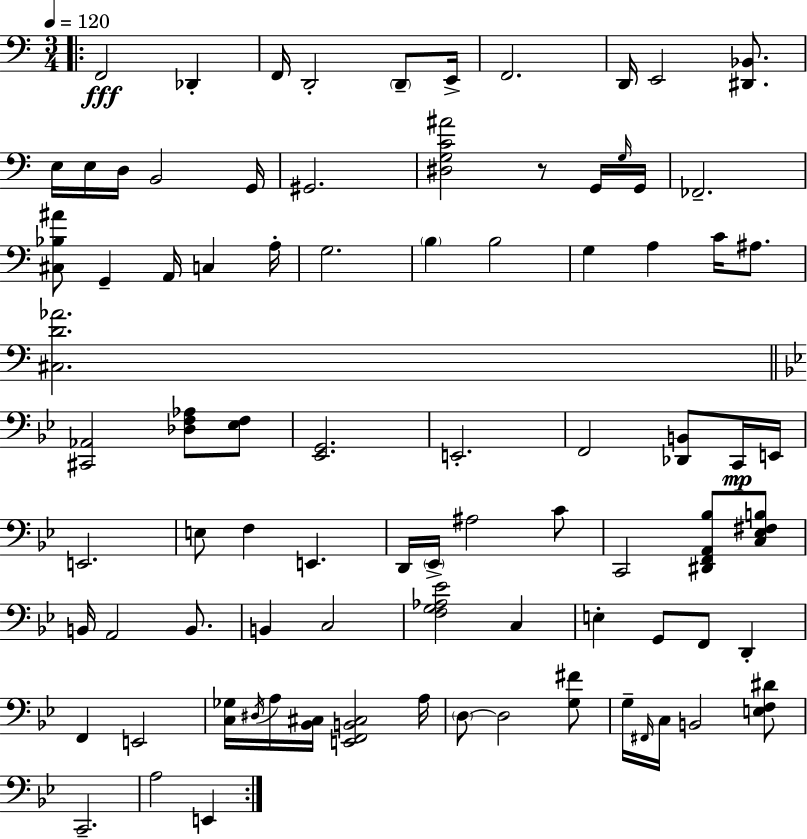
{
  \clef bass
  \numericTimeSignature
  \time 3/4
  \key c \major
  \tempo 4 = 120
  \repeat volta 2 { \bar ".|:" f,2\fff des,4-. | f,16 d,2-. \parenthesize d,8-- e,16-> | f,2. | d,16 e,2 <dis, bes,>8. | \break e16 e16 d16 b,2 g,16 | gis,2. | <dis g c' ais'>2 r8 g,16 \grace { g16 } g,16 | fes,2.-- | \break <cis bes ais'>8 g,4-- a,16 c4 a16-. | g2. | \parenthesize b4 b2 | g4 a4 c'16 ais8. | \break <cis d' aes'>2. | \bar "||" \break \key bes \major <cis, aes,>2 <des f aes>8 <ees f>8 | <ees, g,>2. | e,2.-. | f,2 <des, b,>8 c,16\mp e,16 | \break e,2. | e8 f4 e,4. | d,16 \parenthesize ees,16-> ais2 c'8 | c,2 <dis, f, a, bes>8 <c ees fis b>8 | \break b,16 a,2 b,8. | b,4 c2 | <f g aes ees'>2 c4 | e4-. g,8 f,8 d,4-. | \break f,4 e,2 | <c ges>16 \acciaccatura { dis16 } a16 <bes, cis>16 <e, f, b, cis>2 a16 | \parenthesize d8~ d2 <g fis'>8 | g16-- \grace { fis,16 } c16 b,2 <e f dis'>8 | \break c,2.-- | a2 e,4 | }
}